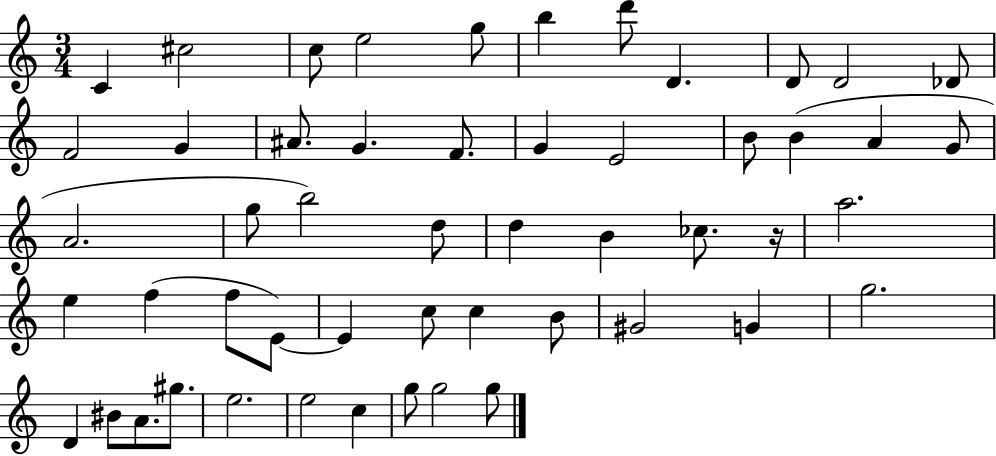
{
  \clef treble
  \numericTimeSignature
  \time 3/4
  \key c \major
  c'4 cis''2 | c''8 e''2 g''8 | b''4 d'''8 d'4. | d'8 d'2 des'8 | \break f'2 g'4 | ais'8. g'4. f'8. | g'4 e'2 | b'8 b'4( a'4 g'8 | \break a'2. | g''8 b''2) d''8 | d''4 b'4 ces''8. r16 | a''2. | \break e''4 f''4( f''8 e'8~) | e'4 c''8 c''4 b'8 | gis'2 g'4 | g''2. | \break d'4 bis'8 a'8. gis''8. | e''2. | e''2 c''4 | g''8 g''2 g''8 | \break \bar "|."
}